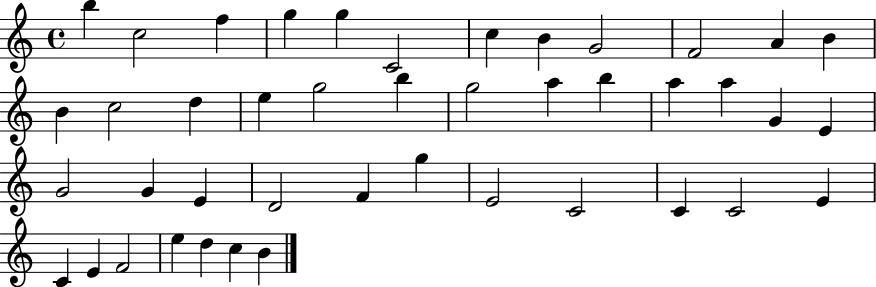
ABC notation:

X:1
T:
M:C
L:1/8
K:C
b2 c4 f2 | g2 g2 C4 | c2 B2 G4 | F4 A2 B2 |
B2 c4 d2 | e2 g4 b2 | g4 a2 b2 | a2 a2 G2 E2 |
G4 G2 E2 | D4 F2 g2 | E4 C4 | C2 C4 E2 |
C2 E2 F4 | e2 d2 c2 B2 |]